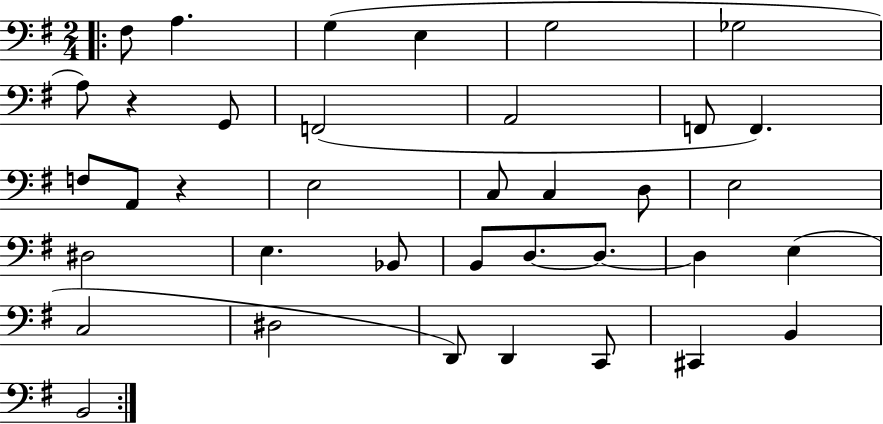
F#3/e A3/q. G3/q E3/q G3/h Gb3/h A3/e R/q G2/e F2/h A2/h F2/e F2/q. F3/e A2/e R/q E3/h C3/e C3/q D3/e E3/h D#3/h E3/q. Bb2/e B2/e D3/e. D3/e. D3/q E3/q C3/h D#3/h D2/e D2/q C2/e C#2/q B2/q B2/h